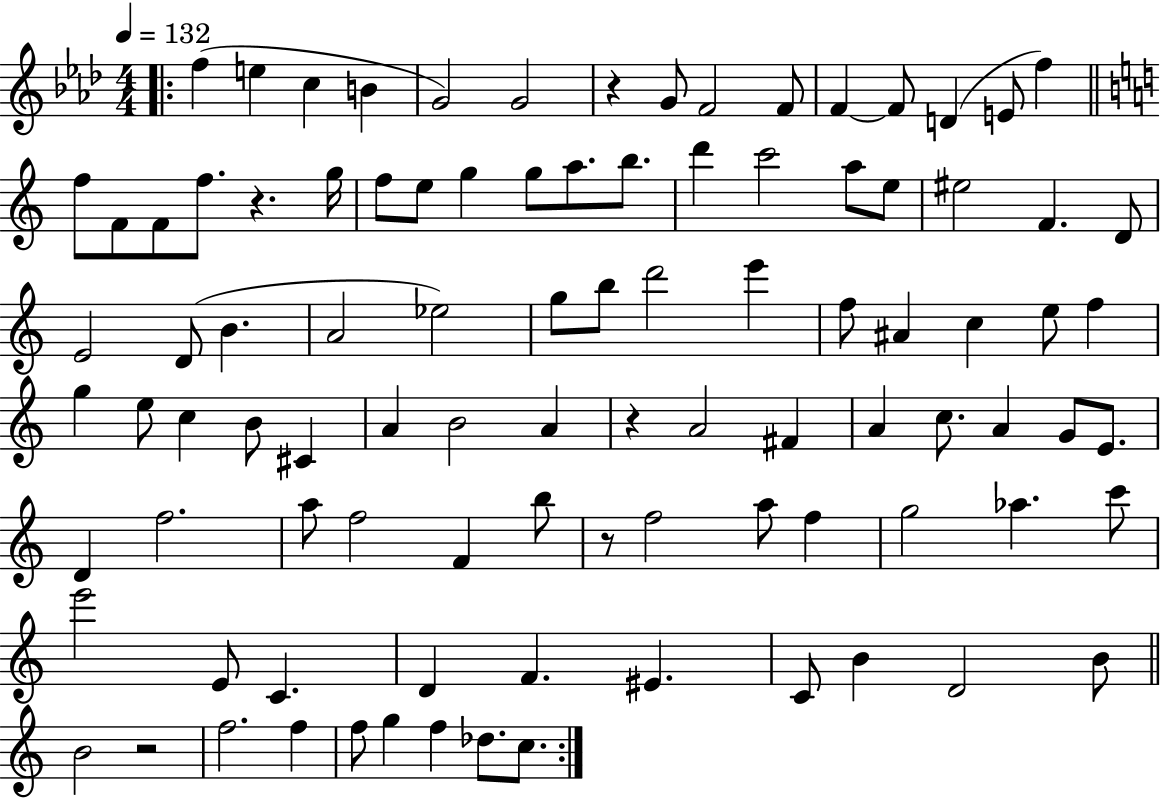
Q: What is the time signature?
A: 4/4